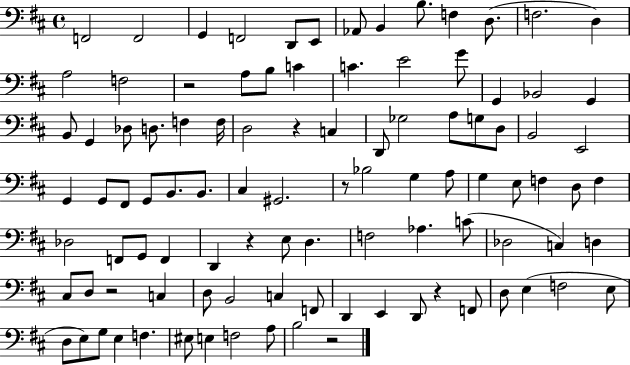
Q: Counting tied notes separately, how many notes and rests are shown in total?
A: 100